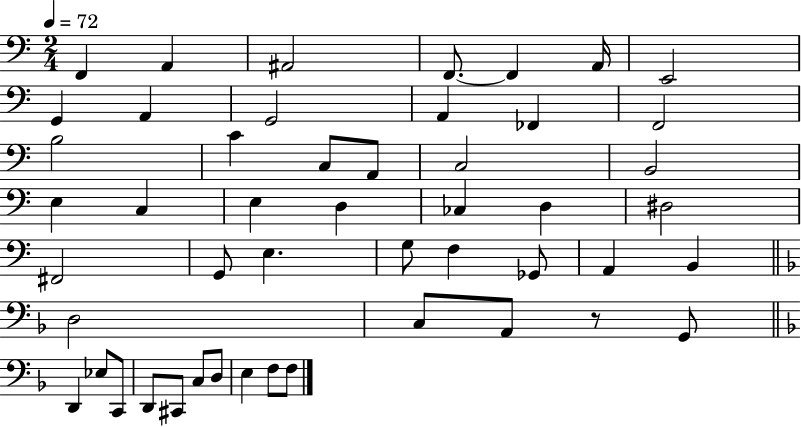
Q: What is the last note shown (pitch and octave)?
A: F3